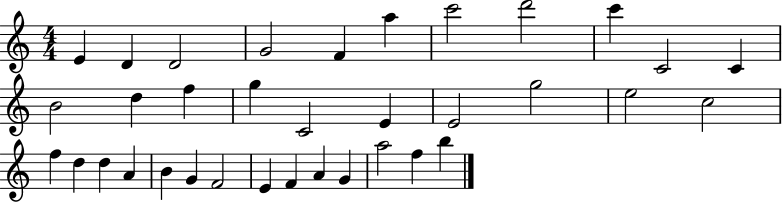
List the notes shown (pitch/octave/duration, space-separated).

E4/q D4/q D4/h G4/h F4/q A5/q C6/h D6/h C6/q C4/h C4/q B4/h D5/q F5/q G5/q C4/h E4/q E4/h G5/h E5/h C5/h F5/q D5/q D5/q A4/q B4/q G4/q F4/h E4/q F4/q A4/q G4/q A5/h F5/q B5/q